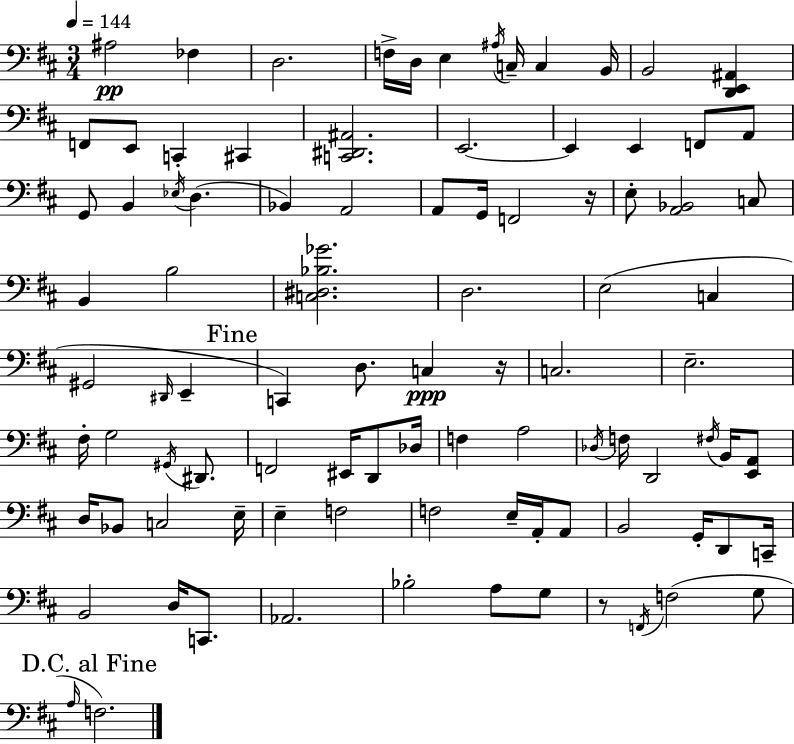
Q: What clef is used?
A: bass